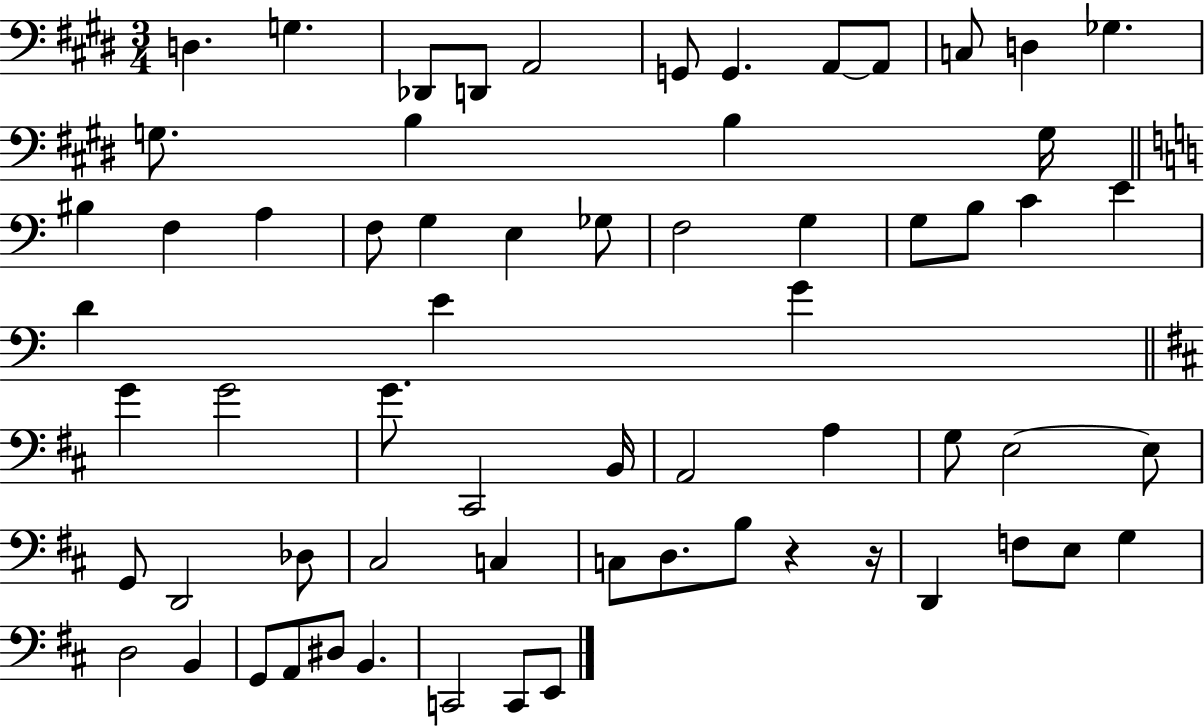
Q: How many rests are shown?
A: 2